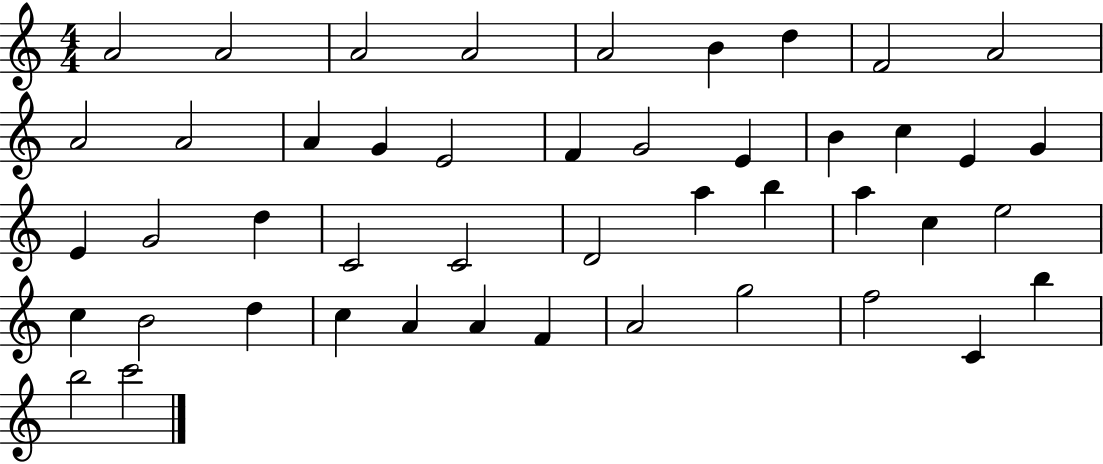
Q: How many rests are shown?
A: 0